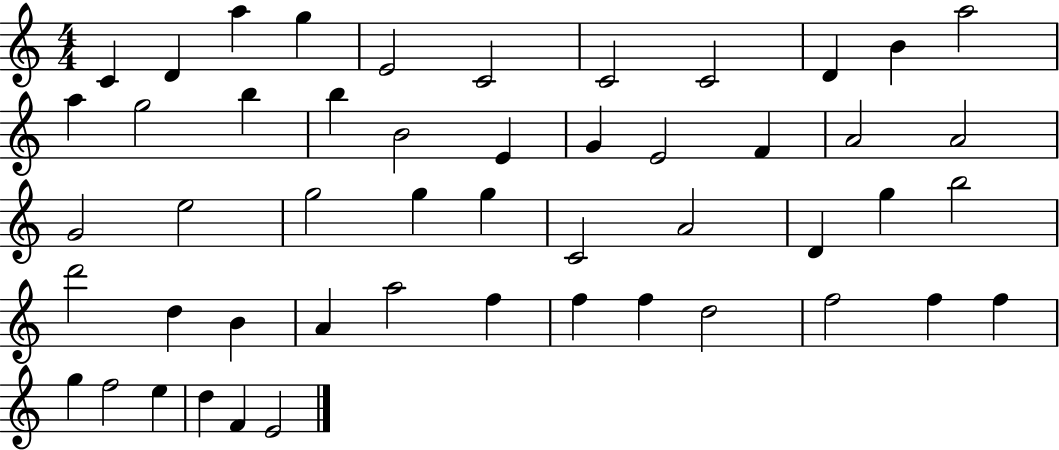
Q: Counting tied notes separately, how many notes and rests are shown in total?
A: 50